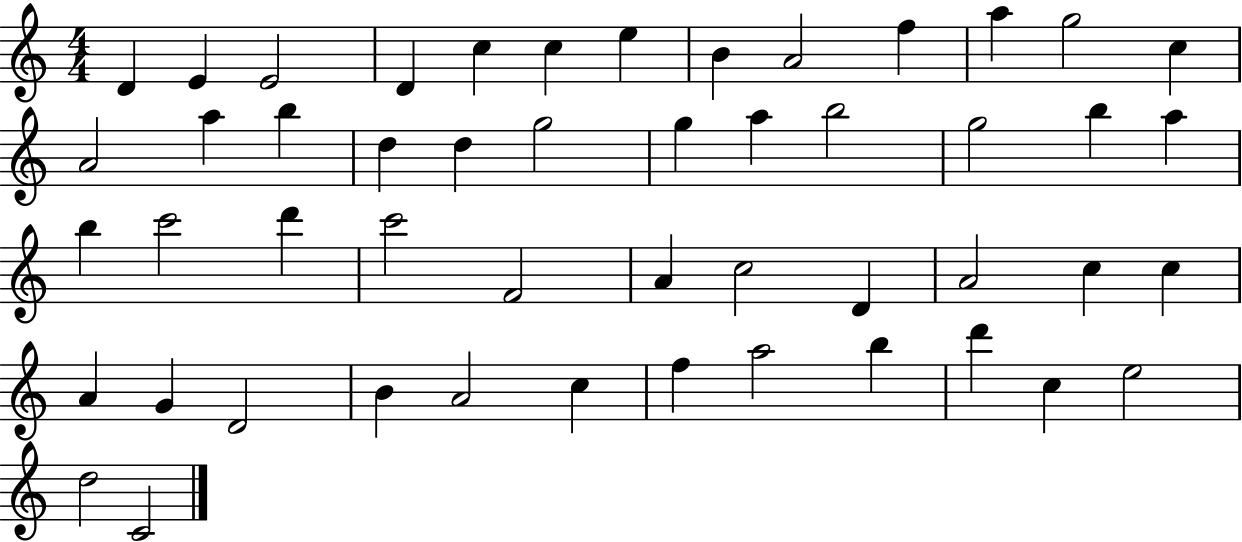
{
  \clef treble
  \numericTimeSignature
  \time 4/4
  \key c \major
  d'4 e'4 e'2 | d'4 c''4 c''4 e''4 | b'4 a'2 f''4 | a''4 g''2 c''4 | \break a'2 a''4 b''4 | d''4 d''4 g''2 | g''4 a''4 b''2 | g''2 b''4 a''4 | \break b''4 c'''2 d'''4 | c'''2 f'2 | a'4 c''2 d'4 | a'2 c''4 c''4 | \break a'4 g'4 d'2 | b'4 a'2 c''4 | f''4 a''2 b''4 | d'''4 c''4 e''2 | \break d''2 c'2 | \bar "|."
}